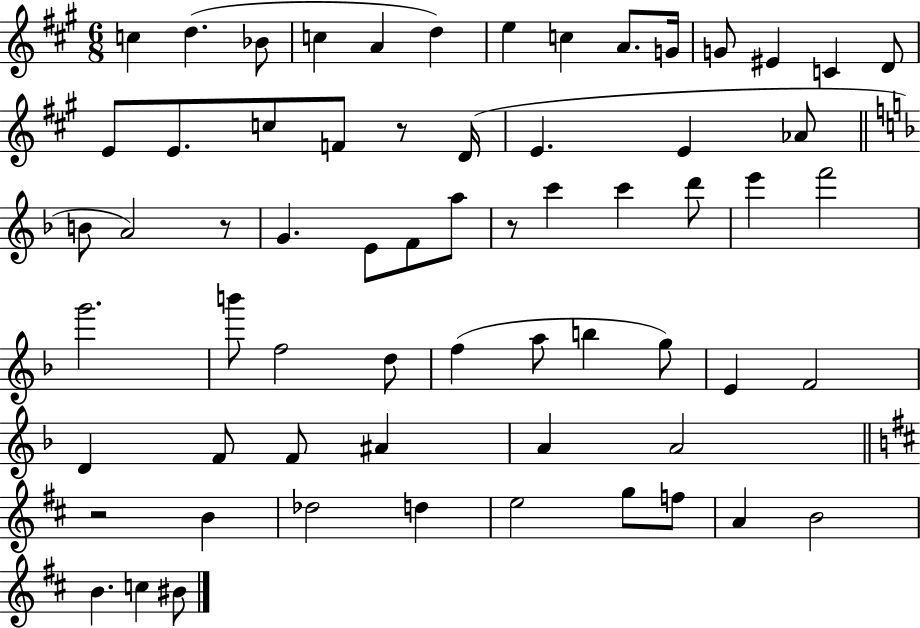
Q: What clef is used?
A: treble